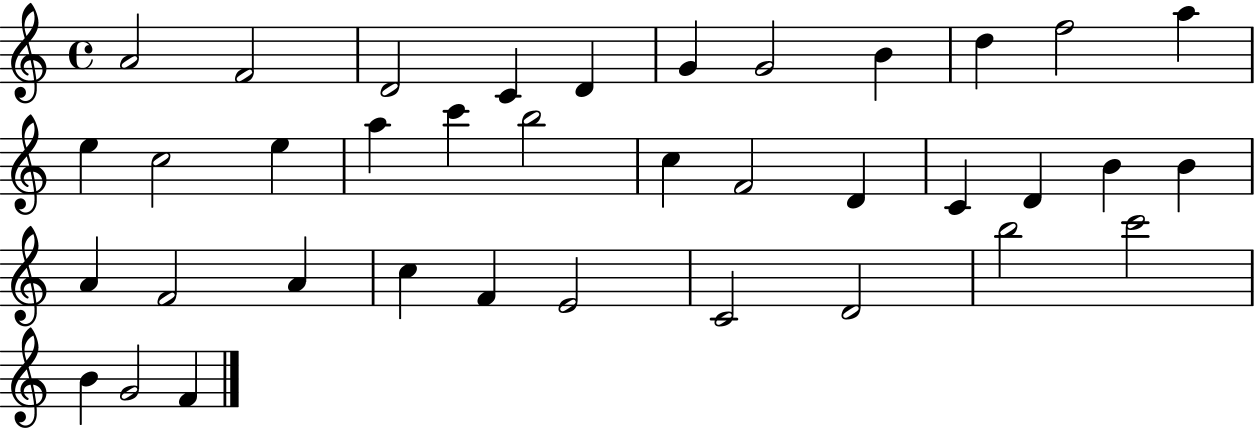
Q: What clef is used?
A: treble